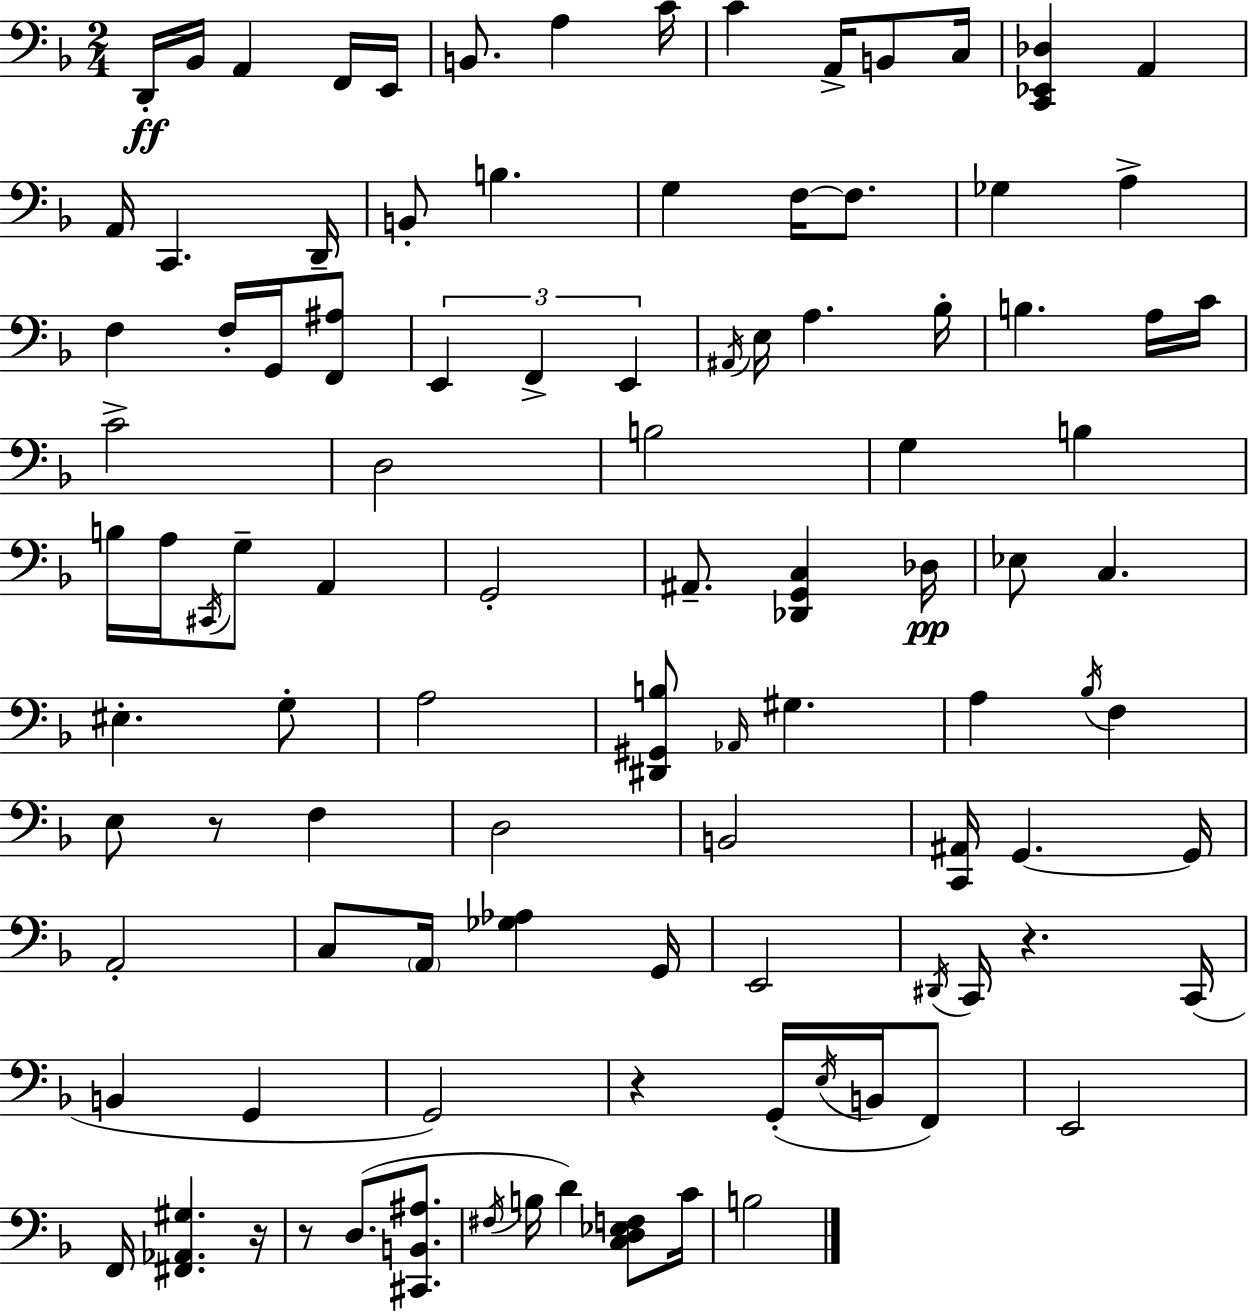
X:1
T:
M:2/4
L:1/8
K:Dm clef=bass
!ff!.D,,/2 B,,/2 A,,2 F,,/2 E,,/2 | =B,,3/2 A,2 C/2 | C2 !accent!A,,/2 =B,, C,/2 | [C,,_E,,_D,]2 A,,2 |
A,,/2 C,,3 !tenuto!D,,/2 | .=B,, =B,3 | G,2 F,/2- F,3/2 | _G,2 !accent!A,2 |
F,2 .F,/2 G,,/2 [F,,^A,] | (3E,,2 !accent!F,,2 E,,2 | {/^A,,/2} E,/2 =A,3 .B,/2 | =B,3 A,/2 C/2 |
!accent!C4 | D,4 | =B,4 | G,2 =B,2 |
=B,/2 A,/2 {/^C,,/2} !tenuto!G, A,,2 | .G,,4 | !tenuto!^A,,3/2 [_D,,G,,C,]2 !pp!_D,/2 | _E, C,3 |
.^E,3 .G, | A,4 | [^D,,^G,,=B,] {_A,,/2} ^G,3 | A,2 {/B,/2} F,2 |
E, z F,2 | D,4 | =B,,4 | [C,,^A,,]/2 G,,3- G,,/2 |
.A,,4 | C, A,,/2 [_G,_A,]2 =G,,/2 | E,,4 | {/^D,,/2} C,,/2 z3 (C,,/2 |
=B,,2 G,,2 | G,,4) | z2 (.G,,/2 {/E,/2} =B,,/2 F,,) | E,,4 |
F,,/2 [^F,,_A,,^G,]3 z/2 | z (D,3/2 [^C,,=B,,^A,]3/2 | {/^F,/2} =B,/2 D2) [C,D,_E,=F,] C/2 | =B,4 |]